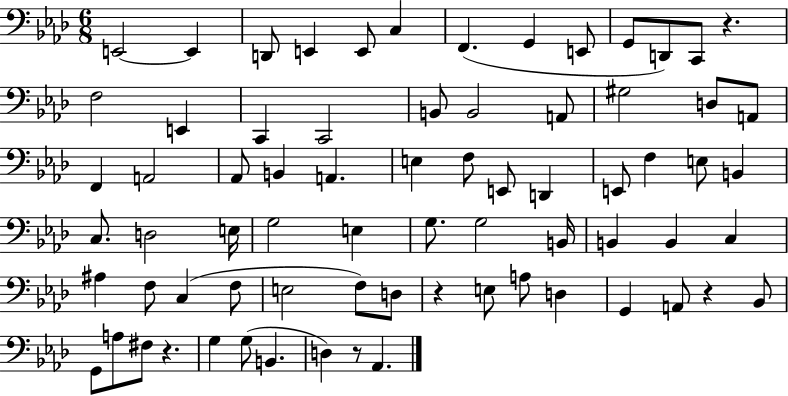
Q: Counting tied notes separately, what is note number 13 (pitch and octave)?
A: F3